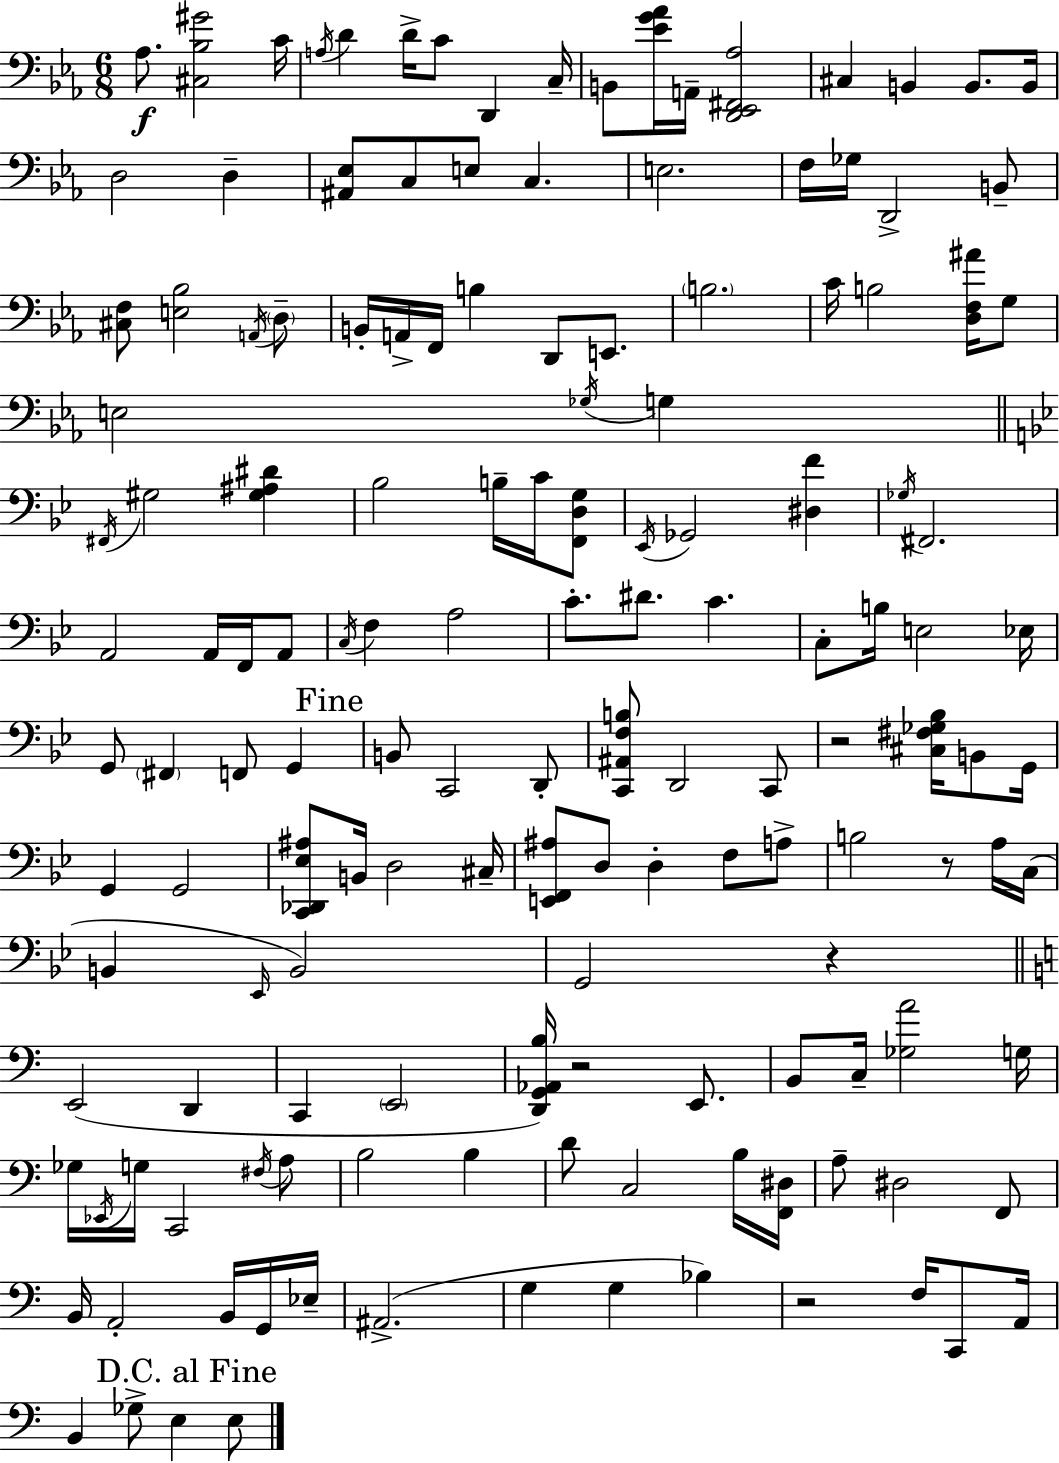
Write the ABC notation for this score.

X:1
T:
M:6/8
L:1/8
K:Cm clef=bass
!f!A,3/2 [^C,B,^G]4 =C/2 | {/=A,/2} D2 !accent!D/2 C D,,2 !tenuto!C,/2 | =B,, [EGA]/2 !tenuto!=A,,/2 [D,,E,,^F,,_A,]4 | ^C,2 =B,,2 =B,,3/2 =B,,/2 |
D,4 !tenuto!D,2 | [^A,,E,] C, =E, C,3 | =E,6 | F,/2 _G,/2 !accent!D,,4 !tenuto!=B,, |
[^C,F,] [=E,B,]4 {/=A,,/2} !tenuto!D, | .=B,,/2 !accent!=A,,/2 F,,/2 =B,2 D,, =E,,3/2 | =B,6 | C/2 =B,4 [D,F,^A]/2 G, |
=E,4 {/_G,/2} =G,2 ||
K:Bb clef=bass
{/^F,,/2} ^G,4 [^G,^A,^D]2 | B,4 !tenuto!=B,/2 C/2 [F,,D,G,] | {/E,,/2} _G,,4 [^D,F]2 | {/_G,/2} ^F,,6 |
A,,4 A,,/2 F,,/2 A,, | {/C,/2} F,2 A,4 | .C3/2 ^D3/2 C3 | .C, =B,/2 =E,4 _E,/2 |
G,, ^F,,2 =F,, G,,2 "^Fine"| =B,, C,,4 .D,, | [C,,^A,,F,=B,] D,,4 C,, | z4 [^C,^F,_G,B,]/2 =B,, =G,,/2 |
G,,2 G,,4 | [C,,_D,,E,^A,] =B,,/2 =D,4 !tenuto!^C,/2 | [=E,,F,,^A,] D, .D,2 F, !accent!=A, | =B,4 z A,/2 (C,/2 |
=B,,2 {E,,/2} =B,,4) | G,,4 z2 ||
K:Am clef=bass
(E,,4 D,,2 | C,,2 E,,4 | [D,,G,,_A,,B,]/2) z4 E,,3/2 | B,, !tenuto!C,/2 [_G,A]4 =G,/2 |
_G,/2 {/_E,,/2} =G,/2 C,,4 {/^F,/2} A, | B,4 B,2 | D C,4 B,/2 [F,,^D,]/2 | !tenuto!A, ^D,4 F,, |
B,,/2 .A,,4 B,,/2 G,,/2 !tenuto!_E,/2 | (!accent!^A,,6 | G,2 G,2 _B,2) | z4 F,/2 C,, A,,/2 |
B,,2 !accent!_G, E,2 E, "^D.C. al Fine"|]